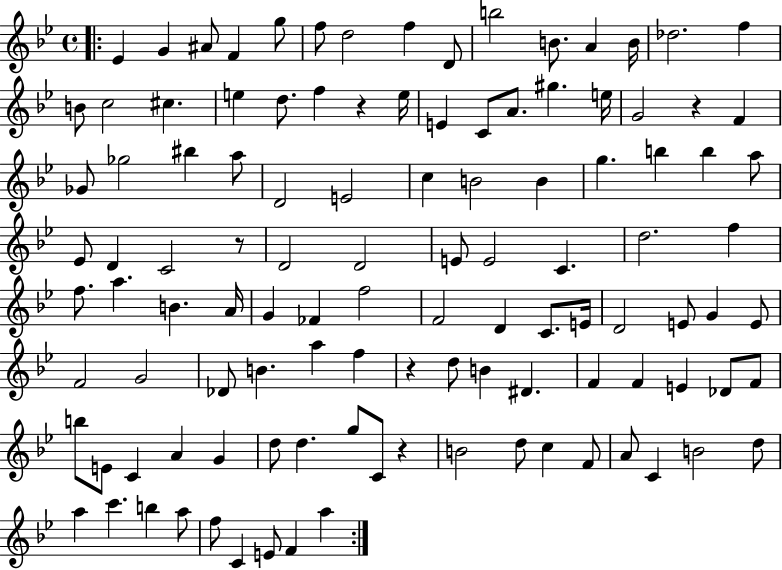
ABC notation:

X:1
T:
M:C
L:1/8
K:Bb
|: E2 G2 ^A F2 g | f d4 f2 D | =b4 =B3/2 A2 =B/2 | _d6 f2 |
=B c4 ^c3 | =e2 d3/2 f2 z2 =e/2 | =E2 C A3/2 ^g3 =e/2 | G4 z2 F2 |
_G _g4 ^b2 a | D4 =E4 | c2 =B4 =B2 | g3 =b2 =b2 a |
E D2 C4 z | D4 D4 | =E =E4 C3 | d6 f2 |
f3/2 a3 =B3 A/2 | G2 _F2 =f4 | F4 D2 C3/2 =E/2 | D4 =E G2 =E |
F4 G4 | _D =B3 a2 f2 | z2 d =B2 ^D3 | F2 F2 =E2 _D F |
=b =E C2 A2 G2 | d d3 g C z2 | =B4 d c2 F | A C2 =B4 d |
a2 c'3 =b2 a | f C2 =E F2 a2 :|